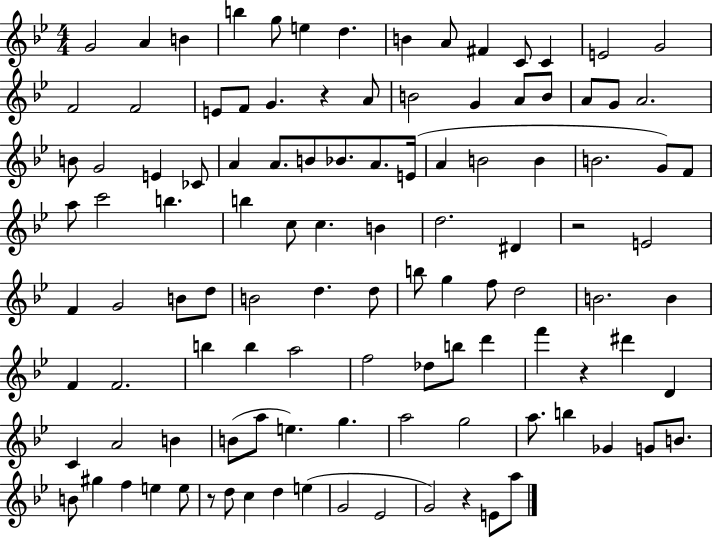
{
  \clef treble
  \numericTimeSignature
  \time 4/4
  \key bes \major
  g'2 a'4 b'4 | b''4 g''8 e''4 d''4. | b'4 a'8 fis'4 c'8 c'4 | e'2 g'2 | \break f'2 f'2 | e'8 f'8 g'4. r4 a'8 | b'2 g'4 a'8 b'8 | a'8 g'8 a'2. | \break b'8 g'2 e'4 ces'8 | a'4 a'8. b'8 bes'8. a'8. e'16( | a'4 b'2 b'4 | b'2. g'8) f'8 | \break a''8 c'''2 b''4. | b''4 c''8 c''4. b'4 | d''2. dis'4 | r2 e'2 | \break f'4 g'2 b'8 d''8 | b'2 d''4. d''8 | b''8 g''4 f''8 d''2 | b'2. b'4 | \break f'4 f'2. | b''4 b''4 a''2 | f''2 des''8 b''8 d'''4 | f'''4 r4 dis'''4 d'4 | \break c'4 a'2 b'4 | b'8( a''8 e''4.) g''4. | a''2 g''2 | a''8. b''4 ges'4 g'8 b'8. | \break b'8 gis''4 f''4 e''4 e''8 | r8 d''8 c''4 d''4 e''4( | g'2 ees'2 | g'2) r4 e'8 a''8 | \break \bar "|."
}